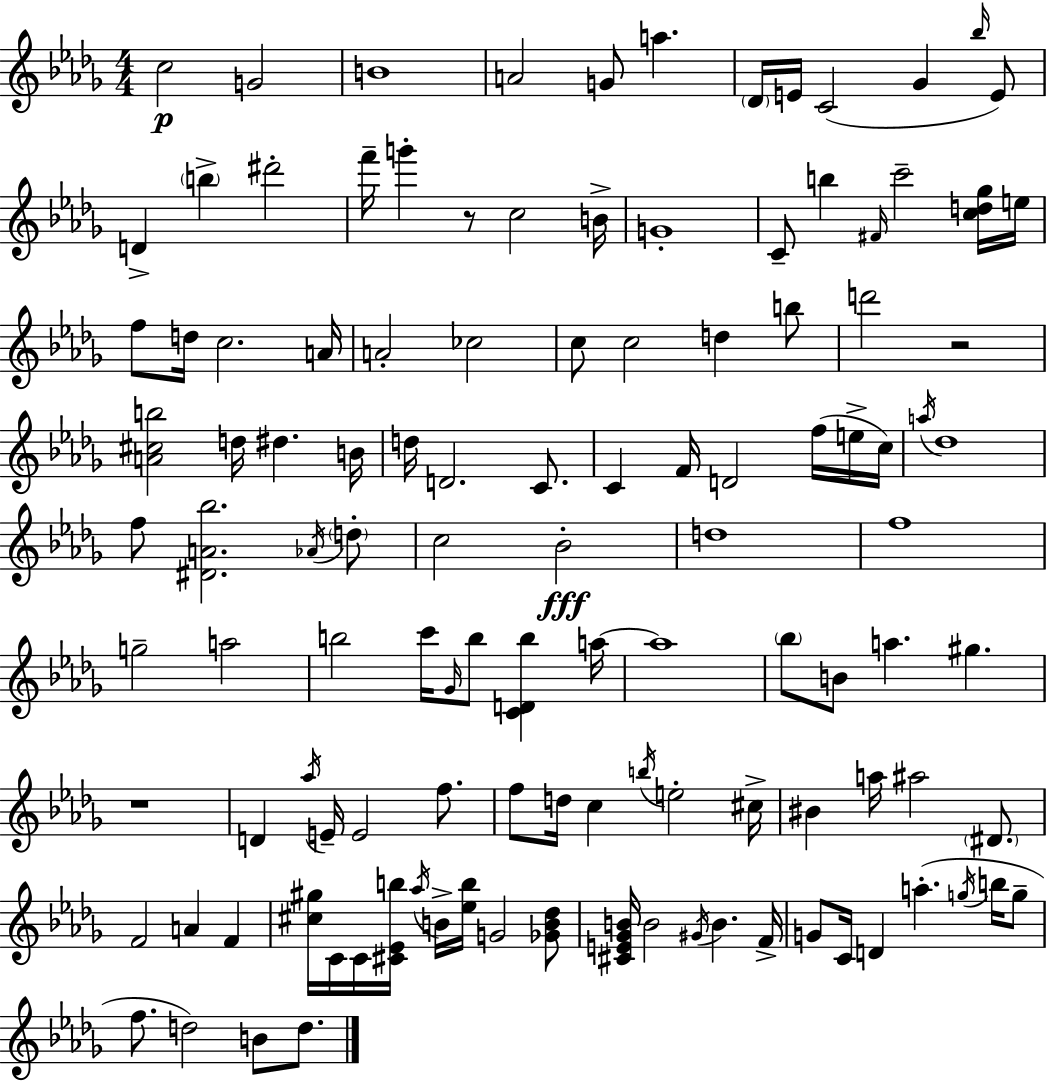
{
  \clef treble
  \numericTimeSignature
  \time 4/4
  \key bes \minor
  c''2\p g'2 | b'1 | a'2 g'8 a''4. | \parenthesize des'16 e'16 c'2( ges'4 \grace { bes''16 } e'8) | \break d'4-> \parenthesize b''4-> dis'''2-. | f'''16-- g'''4-. r8 c''2 b'16-> | g'1-. | c'8-- b''4 \grace { fis'16 } c'''2-- <c'' d'' ges''>16 e''16 | \break f''8 d''16 c''2. a'16 | a'2-. ces''2 | c''8 c''2 d''4 b''8 | d'''2 r2 | \break <a' cis'' b''>2 d''16 dis''4. b'16 | d''16 d'2. c'8. | c'4 f'16 d'2 f''16( e''16-> c''16) | \acciaccatura { a''16 } des''1 | \break f''8 <dis' a' bes''>2. \acciaccatura { aes'16 } \parenthesize d''8-. | c''2 bes'2-.\fff | d''1 | f''1 | \break g''2-- a''2 | b''2 c'''16 \grace { ges'16 } b''8 <c' d' b''>4 a''16~ | a''1 | \parenthesize bes''8 b'8 a''4. gis''4. | \break r1 | d'4 \acciaccatura { aes''16 } e'16-- e'2 f''8. | f''8 d''16 c''4 \acciaccatura { b''16 } e''2-. cis''16-> | bis'4 a''16 ais''2 \parenthesize dis'8. | \break f'2 a'4 f'4 | <cis'' gis''>16 c'16 c'16 <cis' ees' b''>16 \acciaccatura { aes''16 } b'16-> <ees'' b''>16 g'2 <ges' b' des''>8 | <cis' e' ges' b'>16 b'2 \acciaccatura { gis'16 } b'4. f'16-> | g'8 c'16 d'4 a''4.-.( \acciaccatura { g''16 } b''16 g''8-- | \break f''8. d''2) b'8 d''8. | \bar "|."
}